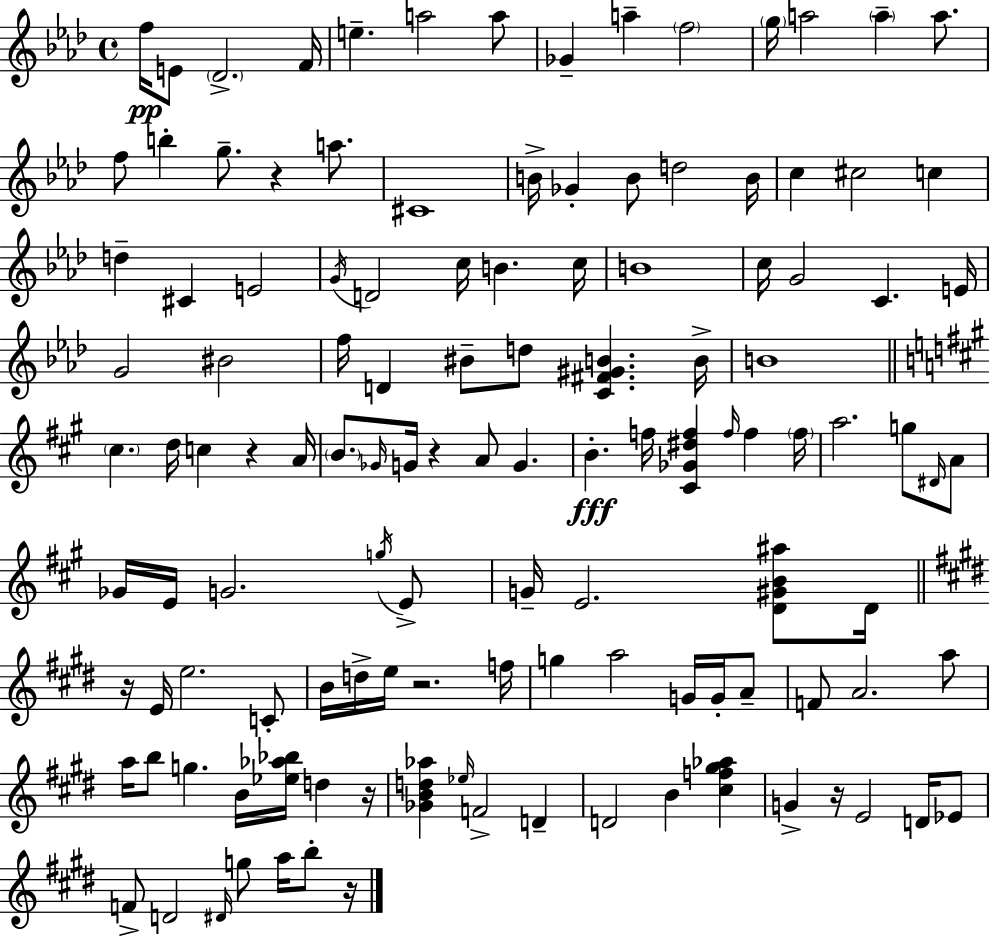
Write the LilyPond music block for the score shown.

{
  \clef treble
  \time 4/4
  \defaultTimeSignature
  \key aes \major
  f''16\pp e'8 \parenthesize des'2.-> f'16 | e''4.-- a''2 a''8 | ges'4-- a''4-- \parenthesize f''2 | \parenthesize g''16 a''2 \parenthesize a''4-- a''8. | \break f''8 b''4-. g''8.-- r4 a''8. | cis'1 | b'16-> ges'4-. b'8 d''2 b'16 | c''4 cis''2 c''4 | \break d''4-- cis'4 e'2 | \acciaccatura { g'16 } d'2 c''16 b'4. c''16 | b'1 | c''16 g'2 c'4. e'16 | \break g'2 bis'2 | f''16 d'4 bis'8-- d''8 <c' fis' gis' b'>4. b'16-> | b'1 | \bar "||" \break \key a \major \parenthesize cis''4. d''16 c''4 r4 a'16 | \parenthesize b'8. \grace { ges'16 } g'16 r4 a'8 g'4. | b'4.-.\fff f''16 <cis' ges' dis'' f''>4 \grace { f''16 } f''4 \parenthesize f''16 | a''2. g''8 \grace { dis'16 } a'8 | \break ges'16 e'16 g'2. \acciaccatura { g''16 } e'8-> | g'16-- e'2. <d' gis' b' ais''>8 d'16 | \bar "||" \break \key e \major r16 e'16 e''2. c'8-. | b'16 d''16-> e''16 r2. f''16 | g''4 a''2 g'16 g'16-. a'8-- | f'8 a'2. a''8 | \break a''16 b''8 g''4. b'16 <ees'' aes'' bes''>16 d''4 r16 | <ges' b' d'' aes''>4 \grace { ees''16 } f'2-> d'4-- | d'2 b'4 <cis'' f'' gis'' aes''>4 | g'4-> r16 e'2 d'16 ees'8 | \break f'8-> d'2 \grace { dis'16 } g''8 a''16 b''8-. r16 | \bar "|."
}